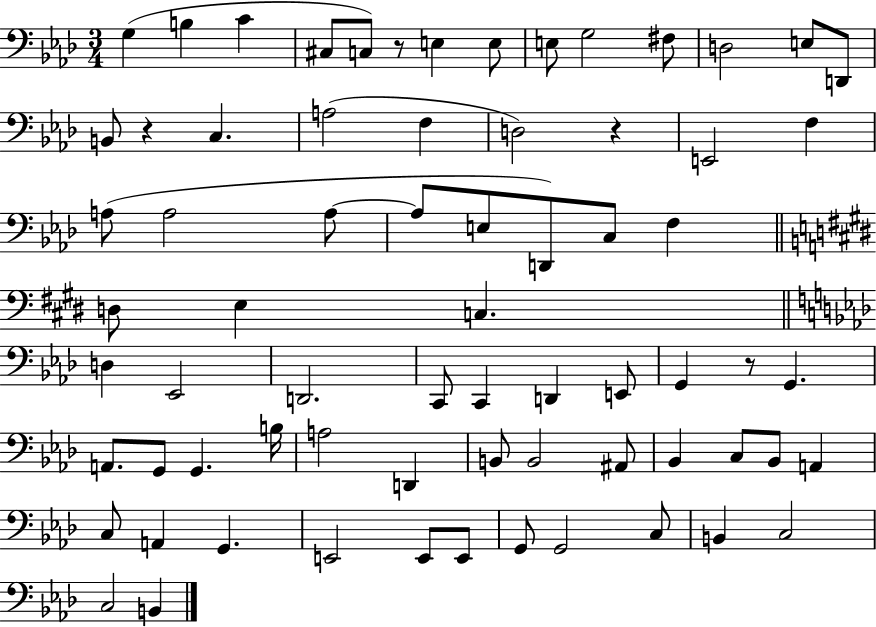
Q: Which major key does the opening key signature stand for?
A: Ab major